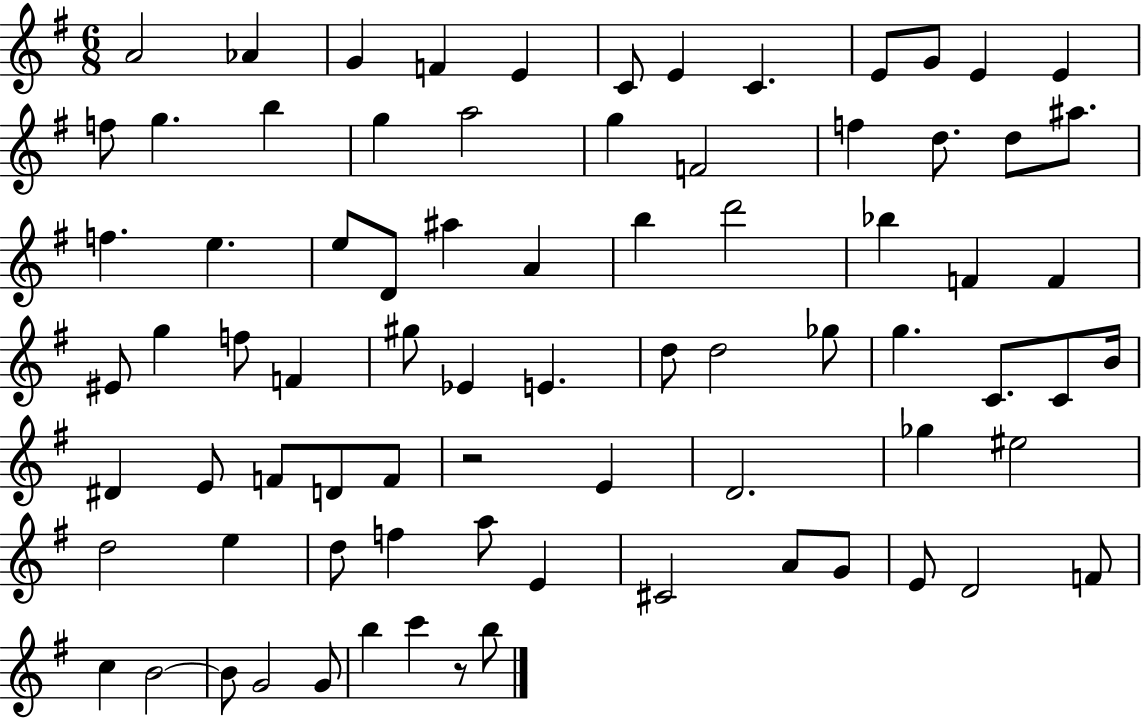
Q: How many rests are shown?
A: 2